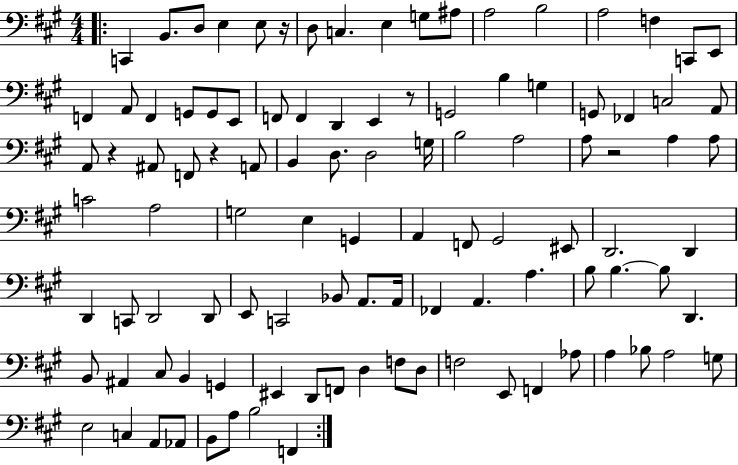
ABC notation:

X:1
T:
M:4/4
L:1/8
K:A clef=bass
|: =C,,2 B,,3/2 D, E,2 E, z/2 | D, =C,3 E,2 =G, ^A, | A,4 B,4 | A,4 =F,2 =C,, E,, |
=F,,2 A,, =F,,2 =G,, =G,, E,, | =F,, =F,,2 D,,2 E,,2 z | =G,,4 B,2 =G,2 | =G,, _F,,2 =C,4 A,, |
A,, z2 ^A,, =F,, z2 =A,, | B,,2 D,3/2 D,4 =G,/2 | B,4 A,4 | A, z4 A,2 A, |
=C4 A,4 | =G,4 E,2 =G,,2 | A,,2 =F,, G,,4 ^E,, | D,,6 D,,2 |
D,,2 =C,, D,,4 D,, | E,, =C,,4 _B,, A,,3/2 A,,/2 | _F,,2 A,,3 A,3 | B, B,3- B, D,,3 |
B,, ^A,,2 C, B,,2 =G,,2 | ^E,,2 D,, =F,, D,2 =F, D, | =F,4 E,, =F,,2 _A, | A,2 _B, A,4 =G, |
E,4 =C,2 A,, _A,, | B,, A, B,4 =F,,2 :|